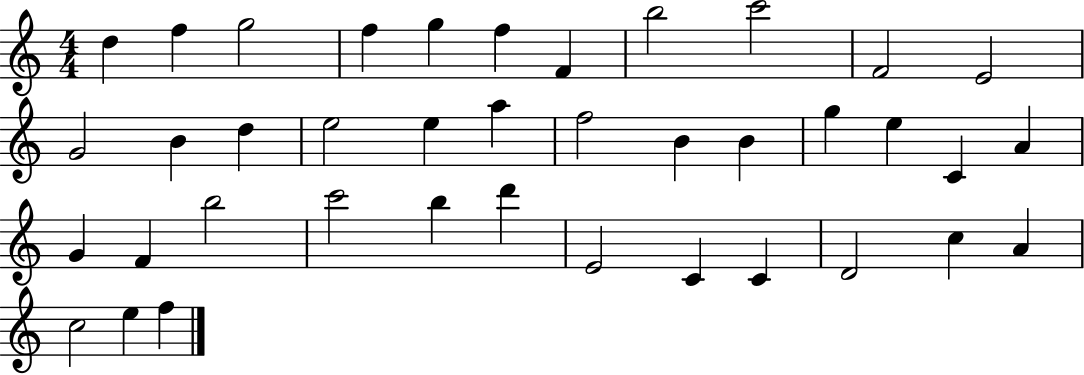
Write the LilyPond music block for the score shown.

{
  \clef treble
  \numericTimeSignature
  \time 4/4
  \key c \major
  d''4 f''4 g''2 | f''4 g''4 f''4 f'4 | b''2 c'''2 | f'2 e'2 | \break g'2 b'4 d''4 | e''2 e''4 a''4 | f''2 b'4 b'4 | g''4 e''4 c'4 a'4 | \break g'4 f'4 b''2 | c'''2 b''4 d'''4 | e'2 c'4 c'4 | d'2 c''4 a'4 | \break c''2 e''4 f''4 | \bar "|."
}